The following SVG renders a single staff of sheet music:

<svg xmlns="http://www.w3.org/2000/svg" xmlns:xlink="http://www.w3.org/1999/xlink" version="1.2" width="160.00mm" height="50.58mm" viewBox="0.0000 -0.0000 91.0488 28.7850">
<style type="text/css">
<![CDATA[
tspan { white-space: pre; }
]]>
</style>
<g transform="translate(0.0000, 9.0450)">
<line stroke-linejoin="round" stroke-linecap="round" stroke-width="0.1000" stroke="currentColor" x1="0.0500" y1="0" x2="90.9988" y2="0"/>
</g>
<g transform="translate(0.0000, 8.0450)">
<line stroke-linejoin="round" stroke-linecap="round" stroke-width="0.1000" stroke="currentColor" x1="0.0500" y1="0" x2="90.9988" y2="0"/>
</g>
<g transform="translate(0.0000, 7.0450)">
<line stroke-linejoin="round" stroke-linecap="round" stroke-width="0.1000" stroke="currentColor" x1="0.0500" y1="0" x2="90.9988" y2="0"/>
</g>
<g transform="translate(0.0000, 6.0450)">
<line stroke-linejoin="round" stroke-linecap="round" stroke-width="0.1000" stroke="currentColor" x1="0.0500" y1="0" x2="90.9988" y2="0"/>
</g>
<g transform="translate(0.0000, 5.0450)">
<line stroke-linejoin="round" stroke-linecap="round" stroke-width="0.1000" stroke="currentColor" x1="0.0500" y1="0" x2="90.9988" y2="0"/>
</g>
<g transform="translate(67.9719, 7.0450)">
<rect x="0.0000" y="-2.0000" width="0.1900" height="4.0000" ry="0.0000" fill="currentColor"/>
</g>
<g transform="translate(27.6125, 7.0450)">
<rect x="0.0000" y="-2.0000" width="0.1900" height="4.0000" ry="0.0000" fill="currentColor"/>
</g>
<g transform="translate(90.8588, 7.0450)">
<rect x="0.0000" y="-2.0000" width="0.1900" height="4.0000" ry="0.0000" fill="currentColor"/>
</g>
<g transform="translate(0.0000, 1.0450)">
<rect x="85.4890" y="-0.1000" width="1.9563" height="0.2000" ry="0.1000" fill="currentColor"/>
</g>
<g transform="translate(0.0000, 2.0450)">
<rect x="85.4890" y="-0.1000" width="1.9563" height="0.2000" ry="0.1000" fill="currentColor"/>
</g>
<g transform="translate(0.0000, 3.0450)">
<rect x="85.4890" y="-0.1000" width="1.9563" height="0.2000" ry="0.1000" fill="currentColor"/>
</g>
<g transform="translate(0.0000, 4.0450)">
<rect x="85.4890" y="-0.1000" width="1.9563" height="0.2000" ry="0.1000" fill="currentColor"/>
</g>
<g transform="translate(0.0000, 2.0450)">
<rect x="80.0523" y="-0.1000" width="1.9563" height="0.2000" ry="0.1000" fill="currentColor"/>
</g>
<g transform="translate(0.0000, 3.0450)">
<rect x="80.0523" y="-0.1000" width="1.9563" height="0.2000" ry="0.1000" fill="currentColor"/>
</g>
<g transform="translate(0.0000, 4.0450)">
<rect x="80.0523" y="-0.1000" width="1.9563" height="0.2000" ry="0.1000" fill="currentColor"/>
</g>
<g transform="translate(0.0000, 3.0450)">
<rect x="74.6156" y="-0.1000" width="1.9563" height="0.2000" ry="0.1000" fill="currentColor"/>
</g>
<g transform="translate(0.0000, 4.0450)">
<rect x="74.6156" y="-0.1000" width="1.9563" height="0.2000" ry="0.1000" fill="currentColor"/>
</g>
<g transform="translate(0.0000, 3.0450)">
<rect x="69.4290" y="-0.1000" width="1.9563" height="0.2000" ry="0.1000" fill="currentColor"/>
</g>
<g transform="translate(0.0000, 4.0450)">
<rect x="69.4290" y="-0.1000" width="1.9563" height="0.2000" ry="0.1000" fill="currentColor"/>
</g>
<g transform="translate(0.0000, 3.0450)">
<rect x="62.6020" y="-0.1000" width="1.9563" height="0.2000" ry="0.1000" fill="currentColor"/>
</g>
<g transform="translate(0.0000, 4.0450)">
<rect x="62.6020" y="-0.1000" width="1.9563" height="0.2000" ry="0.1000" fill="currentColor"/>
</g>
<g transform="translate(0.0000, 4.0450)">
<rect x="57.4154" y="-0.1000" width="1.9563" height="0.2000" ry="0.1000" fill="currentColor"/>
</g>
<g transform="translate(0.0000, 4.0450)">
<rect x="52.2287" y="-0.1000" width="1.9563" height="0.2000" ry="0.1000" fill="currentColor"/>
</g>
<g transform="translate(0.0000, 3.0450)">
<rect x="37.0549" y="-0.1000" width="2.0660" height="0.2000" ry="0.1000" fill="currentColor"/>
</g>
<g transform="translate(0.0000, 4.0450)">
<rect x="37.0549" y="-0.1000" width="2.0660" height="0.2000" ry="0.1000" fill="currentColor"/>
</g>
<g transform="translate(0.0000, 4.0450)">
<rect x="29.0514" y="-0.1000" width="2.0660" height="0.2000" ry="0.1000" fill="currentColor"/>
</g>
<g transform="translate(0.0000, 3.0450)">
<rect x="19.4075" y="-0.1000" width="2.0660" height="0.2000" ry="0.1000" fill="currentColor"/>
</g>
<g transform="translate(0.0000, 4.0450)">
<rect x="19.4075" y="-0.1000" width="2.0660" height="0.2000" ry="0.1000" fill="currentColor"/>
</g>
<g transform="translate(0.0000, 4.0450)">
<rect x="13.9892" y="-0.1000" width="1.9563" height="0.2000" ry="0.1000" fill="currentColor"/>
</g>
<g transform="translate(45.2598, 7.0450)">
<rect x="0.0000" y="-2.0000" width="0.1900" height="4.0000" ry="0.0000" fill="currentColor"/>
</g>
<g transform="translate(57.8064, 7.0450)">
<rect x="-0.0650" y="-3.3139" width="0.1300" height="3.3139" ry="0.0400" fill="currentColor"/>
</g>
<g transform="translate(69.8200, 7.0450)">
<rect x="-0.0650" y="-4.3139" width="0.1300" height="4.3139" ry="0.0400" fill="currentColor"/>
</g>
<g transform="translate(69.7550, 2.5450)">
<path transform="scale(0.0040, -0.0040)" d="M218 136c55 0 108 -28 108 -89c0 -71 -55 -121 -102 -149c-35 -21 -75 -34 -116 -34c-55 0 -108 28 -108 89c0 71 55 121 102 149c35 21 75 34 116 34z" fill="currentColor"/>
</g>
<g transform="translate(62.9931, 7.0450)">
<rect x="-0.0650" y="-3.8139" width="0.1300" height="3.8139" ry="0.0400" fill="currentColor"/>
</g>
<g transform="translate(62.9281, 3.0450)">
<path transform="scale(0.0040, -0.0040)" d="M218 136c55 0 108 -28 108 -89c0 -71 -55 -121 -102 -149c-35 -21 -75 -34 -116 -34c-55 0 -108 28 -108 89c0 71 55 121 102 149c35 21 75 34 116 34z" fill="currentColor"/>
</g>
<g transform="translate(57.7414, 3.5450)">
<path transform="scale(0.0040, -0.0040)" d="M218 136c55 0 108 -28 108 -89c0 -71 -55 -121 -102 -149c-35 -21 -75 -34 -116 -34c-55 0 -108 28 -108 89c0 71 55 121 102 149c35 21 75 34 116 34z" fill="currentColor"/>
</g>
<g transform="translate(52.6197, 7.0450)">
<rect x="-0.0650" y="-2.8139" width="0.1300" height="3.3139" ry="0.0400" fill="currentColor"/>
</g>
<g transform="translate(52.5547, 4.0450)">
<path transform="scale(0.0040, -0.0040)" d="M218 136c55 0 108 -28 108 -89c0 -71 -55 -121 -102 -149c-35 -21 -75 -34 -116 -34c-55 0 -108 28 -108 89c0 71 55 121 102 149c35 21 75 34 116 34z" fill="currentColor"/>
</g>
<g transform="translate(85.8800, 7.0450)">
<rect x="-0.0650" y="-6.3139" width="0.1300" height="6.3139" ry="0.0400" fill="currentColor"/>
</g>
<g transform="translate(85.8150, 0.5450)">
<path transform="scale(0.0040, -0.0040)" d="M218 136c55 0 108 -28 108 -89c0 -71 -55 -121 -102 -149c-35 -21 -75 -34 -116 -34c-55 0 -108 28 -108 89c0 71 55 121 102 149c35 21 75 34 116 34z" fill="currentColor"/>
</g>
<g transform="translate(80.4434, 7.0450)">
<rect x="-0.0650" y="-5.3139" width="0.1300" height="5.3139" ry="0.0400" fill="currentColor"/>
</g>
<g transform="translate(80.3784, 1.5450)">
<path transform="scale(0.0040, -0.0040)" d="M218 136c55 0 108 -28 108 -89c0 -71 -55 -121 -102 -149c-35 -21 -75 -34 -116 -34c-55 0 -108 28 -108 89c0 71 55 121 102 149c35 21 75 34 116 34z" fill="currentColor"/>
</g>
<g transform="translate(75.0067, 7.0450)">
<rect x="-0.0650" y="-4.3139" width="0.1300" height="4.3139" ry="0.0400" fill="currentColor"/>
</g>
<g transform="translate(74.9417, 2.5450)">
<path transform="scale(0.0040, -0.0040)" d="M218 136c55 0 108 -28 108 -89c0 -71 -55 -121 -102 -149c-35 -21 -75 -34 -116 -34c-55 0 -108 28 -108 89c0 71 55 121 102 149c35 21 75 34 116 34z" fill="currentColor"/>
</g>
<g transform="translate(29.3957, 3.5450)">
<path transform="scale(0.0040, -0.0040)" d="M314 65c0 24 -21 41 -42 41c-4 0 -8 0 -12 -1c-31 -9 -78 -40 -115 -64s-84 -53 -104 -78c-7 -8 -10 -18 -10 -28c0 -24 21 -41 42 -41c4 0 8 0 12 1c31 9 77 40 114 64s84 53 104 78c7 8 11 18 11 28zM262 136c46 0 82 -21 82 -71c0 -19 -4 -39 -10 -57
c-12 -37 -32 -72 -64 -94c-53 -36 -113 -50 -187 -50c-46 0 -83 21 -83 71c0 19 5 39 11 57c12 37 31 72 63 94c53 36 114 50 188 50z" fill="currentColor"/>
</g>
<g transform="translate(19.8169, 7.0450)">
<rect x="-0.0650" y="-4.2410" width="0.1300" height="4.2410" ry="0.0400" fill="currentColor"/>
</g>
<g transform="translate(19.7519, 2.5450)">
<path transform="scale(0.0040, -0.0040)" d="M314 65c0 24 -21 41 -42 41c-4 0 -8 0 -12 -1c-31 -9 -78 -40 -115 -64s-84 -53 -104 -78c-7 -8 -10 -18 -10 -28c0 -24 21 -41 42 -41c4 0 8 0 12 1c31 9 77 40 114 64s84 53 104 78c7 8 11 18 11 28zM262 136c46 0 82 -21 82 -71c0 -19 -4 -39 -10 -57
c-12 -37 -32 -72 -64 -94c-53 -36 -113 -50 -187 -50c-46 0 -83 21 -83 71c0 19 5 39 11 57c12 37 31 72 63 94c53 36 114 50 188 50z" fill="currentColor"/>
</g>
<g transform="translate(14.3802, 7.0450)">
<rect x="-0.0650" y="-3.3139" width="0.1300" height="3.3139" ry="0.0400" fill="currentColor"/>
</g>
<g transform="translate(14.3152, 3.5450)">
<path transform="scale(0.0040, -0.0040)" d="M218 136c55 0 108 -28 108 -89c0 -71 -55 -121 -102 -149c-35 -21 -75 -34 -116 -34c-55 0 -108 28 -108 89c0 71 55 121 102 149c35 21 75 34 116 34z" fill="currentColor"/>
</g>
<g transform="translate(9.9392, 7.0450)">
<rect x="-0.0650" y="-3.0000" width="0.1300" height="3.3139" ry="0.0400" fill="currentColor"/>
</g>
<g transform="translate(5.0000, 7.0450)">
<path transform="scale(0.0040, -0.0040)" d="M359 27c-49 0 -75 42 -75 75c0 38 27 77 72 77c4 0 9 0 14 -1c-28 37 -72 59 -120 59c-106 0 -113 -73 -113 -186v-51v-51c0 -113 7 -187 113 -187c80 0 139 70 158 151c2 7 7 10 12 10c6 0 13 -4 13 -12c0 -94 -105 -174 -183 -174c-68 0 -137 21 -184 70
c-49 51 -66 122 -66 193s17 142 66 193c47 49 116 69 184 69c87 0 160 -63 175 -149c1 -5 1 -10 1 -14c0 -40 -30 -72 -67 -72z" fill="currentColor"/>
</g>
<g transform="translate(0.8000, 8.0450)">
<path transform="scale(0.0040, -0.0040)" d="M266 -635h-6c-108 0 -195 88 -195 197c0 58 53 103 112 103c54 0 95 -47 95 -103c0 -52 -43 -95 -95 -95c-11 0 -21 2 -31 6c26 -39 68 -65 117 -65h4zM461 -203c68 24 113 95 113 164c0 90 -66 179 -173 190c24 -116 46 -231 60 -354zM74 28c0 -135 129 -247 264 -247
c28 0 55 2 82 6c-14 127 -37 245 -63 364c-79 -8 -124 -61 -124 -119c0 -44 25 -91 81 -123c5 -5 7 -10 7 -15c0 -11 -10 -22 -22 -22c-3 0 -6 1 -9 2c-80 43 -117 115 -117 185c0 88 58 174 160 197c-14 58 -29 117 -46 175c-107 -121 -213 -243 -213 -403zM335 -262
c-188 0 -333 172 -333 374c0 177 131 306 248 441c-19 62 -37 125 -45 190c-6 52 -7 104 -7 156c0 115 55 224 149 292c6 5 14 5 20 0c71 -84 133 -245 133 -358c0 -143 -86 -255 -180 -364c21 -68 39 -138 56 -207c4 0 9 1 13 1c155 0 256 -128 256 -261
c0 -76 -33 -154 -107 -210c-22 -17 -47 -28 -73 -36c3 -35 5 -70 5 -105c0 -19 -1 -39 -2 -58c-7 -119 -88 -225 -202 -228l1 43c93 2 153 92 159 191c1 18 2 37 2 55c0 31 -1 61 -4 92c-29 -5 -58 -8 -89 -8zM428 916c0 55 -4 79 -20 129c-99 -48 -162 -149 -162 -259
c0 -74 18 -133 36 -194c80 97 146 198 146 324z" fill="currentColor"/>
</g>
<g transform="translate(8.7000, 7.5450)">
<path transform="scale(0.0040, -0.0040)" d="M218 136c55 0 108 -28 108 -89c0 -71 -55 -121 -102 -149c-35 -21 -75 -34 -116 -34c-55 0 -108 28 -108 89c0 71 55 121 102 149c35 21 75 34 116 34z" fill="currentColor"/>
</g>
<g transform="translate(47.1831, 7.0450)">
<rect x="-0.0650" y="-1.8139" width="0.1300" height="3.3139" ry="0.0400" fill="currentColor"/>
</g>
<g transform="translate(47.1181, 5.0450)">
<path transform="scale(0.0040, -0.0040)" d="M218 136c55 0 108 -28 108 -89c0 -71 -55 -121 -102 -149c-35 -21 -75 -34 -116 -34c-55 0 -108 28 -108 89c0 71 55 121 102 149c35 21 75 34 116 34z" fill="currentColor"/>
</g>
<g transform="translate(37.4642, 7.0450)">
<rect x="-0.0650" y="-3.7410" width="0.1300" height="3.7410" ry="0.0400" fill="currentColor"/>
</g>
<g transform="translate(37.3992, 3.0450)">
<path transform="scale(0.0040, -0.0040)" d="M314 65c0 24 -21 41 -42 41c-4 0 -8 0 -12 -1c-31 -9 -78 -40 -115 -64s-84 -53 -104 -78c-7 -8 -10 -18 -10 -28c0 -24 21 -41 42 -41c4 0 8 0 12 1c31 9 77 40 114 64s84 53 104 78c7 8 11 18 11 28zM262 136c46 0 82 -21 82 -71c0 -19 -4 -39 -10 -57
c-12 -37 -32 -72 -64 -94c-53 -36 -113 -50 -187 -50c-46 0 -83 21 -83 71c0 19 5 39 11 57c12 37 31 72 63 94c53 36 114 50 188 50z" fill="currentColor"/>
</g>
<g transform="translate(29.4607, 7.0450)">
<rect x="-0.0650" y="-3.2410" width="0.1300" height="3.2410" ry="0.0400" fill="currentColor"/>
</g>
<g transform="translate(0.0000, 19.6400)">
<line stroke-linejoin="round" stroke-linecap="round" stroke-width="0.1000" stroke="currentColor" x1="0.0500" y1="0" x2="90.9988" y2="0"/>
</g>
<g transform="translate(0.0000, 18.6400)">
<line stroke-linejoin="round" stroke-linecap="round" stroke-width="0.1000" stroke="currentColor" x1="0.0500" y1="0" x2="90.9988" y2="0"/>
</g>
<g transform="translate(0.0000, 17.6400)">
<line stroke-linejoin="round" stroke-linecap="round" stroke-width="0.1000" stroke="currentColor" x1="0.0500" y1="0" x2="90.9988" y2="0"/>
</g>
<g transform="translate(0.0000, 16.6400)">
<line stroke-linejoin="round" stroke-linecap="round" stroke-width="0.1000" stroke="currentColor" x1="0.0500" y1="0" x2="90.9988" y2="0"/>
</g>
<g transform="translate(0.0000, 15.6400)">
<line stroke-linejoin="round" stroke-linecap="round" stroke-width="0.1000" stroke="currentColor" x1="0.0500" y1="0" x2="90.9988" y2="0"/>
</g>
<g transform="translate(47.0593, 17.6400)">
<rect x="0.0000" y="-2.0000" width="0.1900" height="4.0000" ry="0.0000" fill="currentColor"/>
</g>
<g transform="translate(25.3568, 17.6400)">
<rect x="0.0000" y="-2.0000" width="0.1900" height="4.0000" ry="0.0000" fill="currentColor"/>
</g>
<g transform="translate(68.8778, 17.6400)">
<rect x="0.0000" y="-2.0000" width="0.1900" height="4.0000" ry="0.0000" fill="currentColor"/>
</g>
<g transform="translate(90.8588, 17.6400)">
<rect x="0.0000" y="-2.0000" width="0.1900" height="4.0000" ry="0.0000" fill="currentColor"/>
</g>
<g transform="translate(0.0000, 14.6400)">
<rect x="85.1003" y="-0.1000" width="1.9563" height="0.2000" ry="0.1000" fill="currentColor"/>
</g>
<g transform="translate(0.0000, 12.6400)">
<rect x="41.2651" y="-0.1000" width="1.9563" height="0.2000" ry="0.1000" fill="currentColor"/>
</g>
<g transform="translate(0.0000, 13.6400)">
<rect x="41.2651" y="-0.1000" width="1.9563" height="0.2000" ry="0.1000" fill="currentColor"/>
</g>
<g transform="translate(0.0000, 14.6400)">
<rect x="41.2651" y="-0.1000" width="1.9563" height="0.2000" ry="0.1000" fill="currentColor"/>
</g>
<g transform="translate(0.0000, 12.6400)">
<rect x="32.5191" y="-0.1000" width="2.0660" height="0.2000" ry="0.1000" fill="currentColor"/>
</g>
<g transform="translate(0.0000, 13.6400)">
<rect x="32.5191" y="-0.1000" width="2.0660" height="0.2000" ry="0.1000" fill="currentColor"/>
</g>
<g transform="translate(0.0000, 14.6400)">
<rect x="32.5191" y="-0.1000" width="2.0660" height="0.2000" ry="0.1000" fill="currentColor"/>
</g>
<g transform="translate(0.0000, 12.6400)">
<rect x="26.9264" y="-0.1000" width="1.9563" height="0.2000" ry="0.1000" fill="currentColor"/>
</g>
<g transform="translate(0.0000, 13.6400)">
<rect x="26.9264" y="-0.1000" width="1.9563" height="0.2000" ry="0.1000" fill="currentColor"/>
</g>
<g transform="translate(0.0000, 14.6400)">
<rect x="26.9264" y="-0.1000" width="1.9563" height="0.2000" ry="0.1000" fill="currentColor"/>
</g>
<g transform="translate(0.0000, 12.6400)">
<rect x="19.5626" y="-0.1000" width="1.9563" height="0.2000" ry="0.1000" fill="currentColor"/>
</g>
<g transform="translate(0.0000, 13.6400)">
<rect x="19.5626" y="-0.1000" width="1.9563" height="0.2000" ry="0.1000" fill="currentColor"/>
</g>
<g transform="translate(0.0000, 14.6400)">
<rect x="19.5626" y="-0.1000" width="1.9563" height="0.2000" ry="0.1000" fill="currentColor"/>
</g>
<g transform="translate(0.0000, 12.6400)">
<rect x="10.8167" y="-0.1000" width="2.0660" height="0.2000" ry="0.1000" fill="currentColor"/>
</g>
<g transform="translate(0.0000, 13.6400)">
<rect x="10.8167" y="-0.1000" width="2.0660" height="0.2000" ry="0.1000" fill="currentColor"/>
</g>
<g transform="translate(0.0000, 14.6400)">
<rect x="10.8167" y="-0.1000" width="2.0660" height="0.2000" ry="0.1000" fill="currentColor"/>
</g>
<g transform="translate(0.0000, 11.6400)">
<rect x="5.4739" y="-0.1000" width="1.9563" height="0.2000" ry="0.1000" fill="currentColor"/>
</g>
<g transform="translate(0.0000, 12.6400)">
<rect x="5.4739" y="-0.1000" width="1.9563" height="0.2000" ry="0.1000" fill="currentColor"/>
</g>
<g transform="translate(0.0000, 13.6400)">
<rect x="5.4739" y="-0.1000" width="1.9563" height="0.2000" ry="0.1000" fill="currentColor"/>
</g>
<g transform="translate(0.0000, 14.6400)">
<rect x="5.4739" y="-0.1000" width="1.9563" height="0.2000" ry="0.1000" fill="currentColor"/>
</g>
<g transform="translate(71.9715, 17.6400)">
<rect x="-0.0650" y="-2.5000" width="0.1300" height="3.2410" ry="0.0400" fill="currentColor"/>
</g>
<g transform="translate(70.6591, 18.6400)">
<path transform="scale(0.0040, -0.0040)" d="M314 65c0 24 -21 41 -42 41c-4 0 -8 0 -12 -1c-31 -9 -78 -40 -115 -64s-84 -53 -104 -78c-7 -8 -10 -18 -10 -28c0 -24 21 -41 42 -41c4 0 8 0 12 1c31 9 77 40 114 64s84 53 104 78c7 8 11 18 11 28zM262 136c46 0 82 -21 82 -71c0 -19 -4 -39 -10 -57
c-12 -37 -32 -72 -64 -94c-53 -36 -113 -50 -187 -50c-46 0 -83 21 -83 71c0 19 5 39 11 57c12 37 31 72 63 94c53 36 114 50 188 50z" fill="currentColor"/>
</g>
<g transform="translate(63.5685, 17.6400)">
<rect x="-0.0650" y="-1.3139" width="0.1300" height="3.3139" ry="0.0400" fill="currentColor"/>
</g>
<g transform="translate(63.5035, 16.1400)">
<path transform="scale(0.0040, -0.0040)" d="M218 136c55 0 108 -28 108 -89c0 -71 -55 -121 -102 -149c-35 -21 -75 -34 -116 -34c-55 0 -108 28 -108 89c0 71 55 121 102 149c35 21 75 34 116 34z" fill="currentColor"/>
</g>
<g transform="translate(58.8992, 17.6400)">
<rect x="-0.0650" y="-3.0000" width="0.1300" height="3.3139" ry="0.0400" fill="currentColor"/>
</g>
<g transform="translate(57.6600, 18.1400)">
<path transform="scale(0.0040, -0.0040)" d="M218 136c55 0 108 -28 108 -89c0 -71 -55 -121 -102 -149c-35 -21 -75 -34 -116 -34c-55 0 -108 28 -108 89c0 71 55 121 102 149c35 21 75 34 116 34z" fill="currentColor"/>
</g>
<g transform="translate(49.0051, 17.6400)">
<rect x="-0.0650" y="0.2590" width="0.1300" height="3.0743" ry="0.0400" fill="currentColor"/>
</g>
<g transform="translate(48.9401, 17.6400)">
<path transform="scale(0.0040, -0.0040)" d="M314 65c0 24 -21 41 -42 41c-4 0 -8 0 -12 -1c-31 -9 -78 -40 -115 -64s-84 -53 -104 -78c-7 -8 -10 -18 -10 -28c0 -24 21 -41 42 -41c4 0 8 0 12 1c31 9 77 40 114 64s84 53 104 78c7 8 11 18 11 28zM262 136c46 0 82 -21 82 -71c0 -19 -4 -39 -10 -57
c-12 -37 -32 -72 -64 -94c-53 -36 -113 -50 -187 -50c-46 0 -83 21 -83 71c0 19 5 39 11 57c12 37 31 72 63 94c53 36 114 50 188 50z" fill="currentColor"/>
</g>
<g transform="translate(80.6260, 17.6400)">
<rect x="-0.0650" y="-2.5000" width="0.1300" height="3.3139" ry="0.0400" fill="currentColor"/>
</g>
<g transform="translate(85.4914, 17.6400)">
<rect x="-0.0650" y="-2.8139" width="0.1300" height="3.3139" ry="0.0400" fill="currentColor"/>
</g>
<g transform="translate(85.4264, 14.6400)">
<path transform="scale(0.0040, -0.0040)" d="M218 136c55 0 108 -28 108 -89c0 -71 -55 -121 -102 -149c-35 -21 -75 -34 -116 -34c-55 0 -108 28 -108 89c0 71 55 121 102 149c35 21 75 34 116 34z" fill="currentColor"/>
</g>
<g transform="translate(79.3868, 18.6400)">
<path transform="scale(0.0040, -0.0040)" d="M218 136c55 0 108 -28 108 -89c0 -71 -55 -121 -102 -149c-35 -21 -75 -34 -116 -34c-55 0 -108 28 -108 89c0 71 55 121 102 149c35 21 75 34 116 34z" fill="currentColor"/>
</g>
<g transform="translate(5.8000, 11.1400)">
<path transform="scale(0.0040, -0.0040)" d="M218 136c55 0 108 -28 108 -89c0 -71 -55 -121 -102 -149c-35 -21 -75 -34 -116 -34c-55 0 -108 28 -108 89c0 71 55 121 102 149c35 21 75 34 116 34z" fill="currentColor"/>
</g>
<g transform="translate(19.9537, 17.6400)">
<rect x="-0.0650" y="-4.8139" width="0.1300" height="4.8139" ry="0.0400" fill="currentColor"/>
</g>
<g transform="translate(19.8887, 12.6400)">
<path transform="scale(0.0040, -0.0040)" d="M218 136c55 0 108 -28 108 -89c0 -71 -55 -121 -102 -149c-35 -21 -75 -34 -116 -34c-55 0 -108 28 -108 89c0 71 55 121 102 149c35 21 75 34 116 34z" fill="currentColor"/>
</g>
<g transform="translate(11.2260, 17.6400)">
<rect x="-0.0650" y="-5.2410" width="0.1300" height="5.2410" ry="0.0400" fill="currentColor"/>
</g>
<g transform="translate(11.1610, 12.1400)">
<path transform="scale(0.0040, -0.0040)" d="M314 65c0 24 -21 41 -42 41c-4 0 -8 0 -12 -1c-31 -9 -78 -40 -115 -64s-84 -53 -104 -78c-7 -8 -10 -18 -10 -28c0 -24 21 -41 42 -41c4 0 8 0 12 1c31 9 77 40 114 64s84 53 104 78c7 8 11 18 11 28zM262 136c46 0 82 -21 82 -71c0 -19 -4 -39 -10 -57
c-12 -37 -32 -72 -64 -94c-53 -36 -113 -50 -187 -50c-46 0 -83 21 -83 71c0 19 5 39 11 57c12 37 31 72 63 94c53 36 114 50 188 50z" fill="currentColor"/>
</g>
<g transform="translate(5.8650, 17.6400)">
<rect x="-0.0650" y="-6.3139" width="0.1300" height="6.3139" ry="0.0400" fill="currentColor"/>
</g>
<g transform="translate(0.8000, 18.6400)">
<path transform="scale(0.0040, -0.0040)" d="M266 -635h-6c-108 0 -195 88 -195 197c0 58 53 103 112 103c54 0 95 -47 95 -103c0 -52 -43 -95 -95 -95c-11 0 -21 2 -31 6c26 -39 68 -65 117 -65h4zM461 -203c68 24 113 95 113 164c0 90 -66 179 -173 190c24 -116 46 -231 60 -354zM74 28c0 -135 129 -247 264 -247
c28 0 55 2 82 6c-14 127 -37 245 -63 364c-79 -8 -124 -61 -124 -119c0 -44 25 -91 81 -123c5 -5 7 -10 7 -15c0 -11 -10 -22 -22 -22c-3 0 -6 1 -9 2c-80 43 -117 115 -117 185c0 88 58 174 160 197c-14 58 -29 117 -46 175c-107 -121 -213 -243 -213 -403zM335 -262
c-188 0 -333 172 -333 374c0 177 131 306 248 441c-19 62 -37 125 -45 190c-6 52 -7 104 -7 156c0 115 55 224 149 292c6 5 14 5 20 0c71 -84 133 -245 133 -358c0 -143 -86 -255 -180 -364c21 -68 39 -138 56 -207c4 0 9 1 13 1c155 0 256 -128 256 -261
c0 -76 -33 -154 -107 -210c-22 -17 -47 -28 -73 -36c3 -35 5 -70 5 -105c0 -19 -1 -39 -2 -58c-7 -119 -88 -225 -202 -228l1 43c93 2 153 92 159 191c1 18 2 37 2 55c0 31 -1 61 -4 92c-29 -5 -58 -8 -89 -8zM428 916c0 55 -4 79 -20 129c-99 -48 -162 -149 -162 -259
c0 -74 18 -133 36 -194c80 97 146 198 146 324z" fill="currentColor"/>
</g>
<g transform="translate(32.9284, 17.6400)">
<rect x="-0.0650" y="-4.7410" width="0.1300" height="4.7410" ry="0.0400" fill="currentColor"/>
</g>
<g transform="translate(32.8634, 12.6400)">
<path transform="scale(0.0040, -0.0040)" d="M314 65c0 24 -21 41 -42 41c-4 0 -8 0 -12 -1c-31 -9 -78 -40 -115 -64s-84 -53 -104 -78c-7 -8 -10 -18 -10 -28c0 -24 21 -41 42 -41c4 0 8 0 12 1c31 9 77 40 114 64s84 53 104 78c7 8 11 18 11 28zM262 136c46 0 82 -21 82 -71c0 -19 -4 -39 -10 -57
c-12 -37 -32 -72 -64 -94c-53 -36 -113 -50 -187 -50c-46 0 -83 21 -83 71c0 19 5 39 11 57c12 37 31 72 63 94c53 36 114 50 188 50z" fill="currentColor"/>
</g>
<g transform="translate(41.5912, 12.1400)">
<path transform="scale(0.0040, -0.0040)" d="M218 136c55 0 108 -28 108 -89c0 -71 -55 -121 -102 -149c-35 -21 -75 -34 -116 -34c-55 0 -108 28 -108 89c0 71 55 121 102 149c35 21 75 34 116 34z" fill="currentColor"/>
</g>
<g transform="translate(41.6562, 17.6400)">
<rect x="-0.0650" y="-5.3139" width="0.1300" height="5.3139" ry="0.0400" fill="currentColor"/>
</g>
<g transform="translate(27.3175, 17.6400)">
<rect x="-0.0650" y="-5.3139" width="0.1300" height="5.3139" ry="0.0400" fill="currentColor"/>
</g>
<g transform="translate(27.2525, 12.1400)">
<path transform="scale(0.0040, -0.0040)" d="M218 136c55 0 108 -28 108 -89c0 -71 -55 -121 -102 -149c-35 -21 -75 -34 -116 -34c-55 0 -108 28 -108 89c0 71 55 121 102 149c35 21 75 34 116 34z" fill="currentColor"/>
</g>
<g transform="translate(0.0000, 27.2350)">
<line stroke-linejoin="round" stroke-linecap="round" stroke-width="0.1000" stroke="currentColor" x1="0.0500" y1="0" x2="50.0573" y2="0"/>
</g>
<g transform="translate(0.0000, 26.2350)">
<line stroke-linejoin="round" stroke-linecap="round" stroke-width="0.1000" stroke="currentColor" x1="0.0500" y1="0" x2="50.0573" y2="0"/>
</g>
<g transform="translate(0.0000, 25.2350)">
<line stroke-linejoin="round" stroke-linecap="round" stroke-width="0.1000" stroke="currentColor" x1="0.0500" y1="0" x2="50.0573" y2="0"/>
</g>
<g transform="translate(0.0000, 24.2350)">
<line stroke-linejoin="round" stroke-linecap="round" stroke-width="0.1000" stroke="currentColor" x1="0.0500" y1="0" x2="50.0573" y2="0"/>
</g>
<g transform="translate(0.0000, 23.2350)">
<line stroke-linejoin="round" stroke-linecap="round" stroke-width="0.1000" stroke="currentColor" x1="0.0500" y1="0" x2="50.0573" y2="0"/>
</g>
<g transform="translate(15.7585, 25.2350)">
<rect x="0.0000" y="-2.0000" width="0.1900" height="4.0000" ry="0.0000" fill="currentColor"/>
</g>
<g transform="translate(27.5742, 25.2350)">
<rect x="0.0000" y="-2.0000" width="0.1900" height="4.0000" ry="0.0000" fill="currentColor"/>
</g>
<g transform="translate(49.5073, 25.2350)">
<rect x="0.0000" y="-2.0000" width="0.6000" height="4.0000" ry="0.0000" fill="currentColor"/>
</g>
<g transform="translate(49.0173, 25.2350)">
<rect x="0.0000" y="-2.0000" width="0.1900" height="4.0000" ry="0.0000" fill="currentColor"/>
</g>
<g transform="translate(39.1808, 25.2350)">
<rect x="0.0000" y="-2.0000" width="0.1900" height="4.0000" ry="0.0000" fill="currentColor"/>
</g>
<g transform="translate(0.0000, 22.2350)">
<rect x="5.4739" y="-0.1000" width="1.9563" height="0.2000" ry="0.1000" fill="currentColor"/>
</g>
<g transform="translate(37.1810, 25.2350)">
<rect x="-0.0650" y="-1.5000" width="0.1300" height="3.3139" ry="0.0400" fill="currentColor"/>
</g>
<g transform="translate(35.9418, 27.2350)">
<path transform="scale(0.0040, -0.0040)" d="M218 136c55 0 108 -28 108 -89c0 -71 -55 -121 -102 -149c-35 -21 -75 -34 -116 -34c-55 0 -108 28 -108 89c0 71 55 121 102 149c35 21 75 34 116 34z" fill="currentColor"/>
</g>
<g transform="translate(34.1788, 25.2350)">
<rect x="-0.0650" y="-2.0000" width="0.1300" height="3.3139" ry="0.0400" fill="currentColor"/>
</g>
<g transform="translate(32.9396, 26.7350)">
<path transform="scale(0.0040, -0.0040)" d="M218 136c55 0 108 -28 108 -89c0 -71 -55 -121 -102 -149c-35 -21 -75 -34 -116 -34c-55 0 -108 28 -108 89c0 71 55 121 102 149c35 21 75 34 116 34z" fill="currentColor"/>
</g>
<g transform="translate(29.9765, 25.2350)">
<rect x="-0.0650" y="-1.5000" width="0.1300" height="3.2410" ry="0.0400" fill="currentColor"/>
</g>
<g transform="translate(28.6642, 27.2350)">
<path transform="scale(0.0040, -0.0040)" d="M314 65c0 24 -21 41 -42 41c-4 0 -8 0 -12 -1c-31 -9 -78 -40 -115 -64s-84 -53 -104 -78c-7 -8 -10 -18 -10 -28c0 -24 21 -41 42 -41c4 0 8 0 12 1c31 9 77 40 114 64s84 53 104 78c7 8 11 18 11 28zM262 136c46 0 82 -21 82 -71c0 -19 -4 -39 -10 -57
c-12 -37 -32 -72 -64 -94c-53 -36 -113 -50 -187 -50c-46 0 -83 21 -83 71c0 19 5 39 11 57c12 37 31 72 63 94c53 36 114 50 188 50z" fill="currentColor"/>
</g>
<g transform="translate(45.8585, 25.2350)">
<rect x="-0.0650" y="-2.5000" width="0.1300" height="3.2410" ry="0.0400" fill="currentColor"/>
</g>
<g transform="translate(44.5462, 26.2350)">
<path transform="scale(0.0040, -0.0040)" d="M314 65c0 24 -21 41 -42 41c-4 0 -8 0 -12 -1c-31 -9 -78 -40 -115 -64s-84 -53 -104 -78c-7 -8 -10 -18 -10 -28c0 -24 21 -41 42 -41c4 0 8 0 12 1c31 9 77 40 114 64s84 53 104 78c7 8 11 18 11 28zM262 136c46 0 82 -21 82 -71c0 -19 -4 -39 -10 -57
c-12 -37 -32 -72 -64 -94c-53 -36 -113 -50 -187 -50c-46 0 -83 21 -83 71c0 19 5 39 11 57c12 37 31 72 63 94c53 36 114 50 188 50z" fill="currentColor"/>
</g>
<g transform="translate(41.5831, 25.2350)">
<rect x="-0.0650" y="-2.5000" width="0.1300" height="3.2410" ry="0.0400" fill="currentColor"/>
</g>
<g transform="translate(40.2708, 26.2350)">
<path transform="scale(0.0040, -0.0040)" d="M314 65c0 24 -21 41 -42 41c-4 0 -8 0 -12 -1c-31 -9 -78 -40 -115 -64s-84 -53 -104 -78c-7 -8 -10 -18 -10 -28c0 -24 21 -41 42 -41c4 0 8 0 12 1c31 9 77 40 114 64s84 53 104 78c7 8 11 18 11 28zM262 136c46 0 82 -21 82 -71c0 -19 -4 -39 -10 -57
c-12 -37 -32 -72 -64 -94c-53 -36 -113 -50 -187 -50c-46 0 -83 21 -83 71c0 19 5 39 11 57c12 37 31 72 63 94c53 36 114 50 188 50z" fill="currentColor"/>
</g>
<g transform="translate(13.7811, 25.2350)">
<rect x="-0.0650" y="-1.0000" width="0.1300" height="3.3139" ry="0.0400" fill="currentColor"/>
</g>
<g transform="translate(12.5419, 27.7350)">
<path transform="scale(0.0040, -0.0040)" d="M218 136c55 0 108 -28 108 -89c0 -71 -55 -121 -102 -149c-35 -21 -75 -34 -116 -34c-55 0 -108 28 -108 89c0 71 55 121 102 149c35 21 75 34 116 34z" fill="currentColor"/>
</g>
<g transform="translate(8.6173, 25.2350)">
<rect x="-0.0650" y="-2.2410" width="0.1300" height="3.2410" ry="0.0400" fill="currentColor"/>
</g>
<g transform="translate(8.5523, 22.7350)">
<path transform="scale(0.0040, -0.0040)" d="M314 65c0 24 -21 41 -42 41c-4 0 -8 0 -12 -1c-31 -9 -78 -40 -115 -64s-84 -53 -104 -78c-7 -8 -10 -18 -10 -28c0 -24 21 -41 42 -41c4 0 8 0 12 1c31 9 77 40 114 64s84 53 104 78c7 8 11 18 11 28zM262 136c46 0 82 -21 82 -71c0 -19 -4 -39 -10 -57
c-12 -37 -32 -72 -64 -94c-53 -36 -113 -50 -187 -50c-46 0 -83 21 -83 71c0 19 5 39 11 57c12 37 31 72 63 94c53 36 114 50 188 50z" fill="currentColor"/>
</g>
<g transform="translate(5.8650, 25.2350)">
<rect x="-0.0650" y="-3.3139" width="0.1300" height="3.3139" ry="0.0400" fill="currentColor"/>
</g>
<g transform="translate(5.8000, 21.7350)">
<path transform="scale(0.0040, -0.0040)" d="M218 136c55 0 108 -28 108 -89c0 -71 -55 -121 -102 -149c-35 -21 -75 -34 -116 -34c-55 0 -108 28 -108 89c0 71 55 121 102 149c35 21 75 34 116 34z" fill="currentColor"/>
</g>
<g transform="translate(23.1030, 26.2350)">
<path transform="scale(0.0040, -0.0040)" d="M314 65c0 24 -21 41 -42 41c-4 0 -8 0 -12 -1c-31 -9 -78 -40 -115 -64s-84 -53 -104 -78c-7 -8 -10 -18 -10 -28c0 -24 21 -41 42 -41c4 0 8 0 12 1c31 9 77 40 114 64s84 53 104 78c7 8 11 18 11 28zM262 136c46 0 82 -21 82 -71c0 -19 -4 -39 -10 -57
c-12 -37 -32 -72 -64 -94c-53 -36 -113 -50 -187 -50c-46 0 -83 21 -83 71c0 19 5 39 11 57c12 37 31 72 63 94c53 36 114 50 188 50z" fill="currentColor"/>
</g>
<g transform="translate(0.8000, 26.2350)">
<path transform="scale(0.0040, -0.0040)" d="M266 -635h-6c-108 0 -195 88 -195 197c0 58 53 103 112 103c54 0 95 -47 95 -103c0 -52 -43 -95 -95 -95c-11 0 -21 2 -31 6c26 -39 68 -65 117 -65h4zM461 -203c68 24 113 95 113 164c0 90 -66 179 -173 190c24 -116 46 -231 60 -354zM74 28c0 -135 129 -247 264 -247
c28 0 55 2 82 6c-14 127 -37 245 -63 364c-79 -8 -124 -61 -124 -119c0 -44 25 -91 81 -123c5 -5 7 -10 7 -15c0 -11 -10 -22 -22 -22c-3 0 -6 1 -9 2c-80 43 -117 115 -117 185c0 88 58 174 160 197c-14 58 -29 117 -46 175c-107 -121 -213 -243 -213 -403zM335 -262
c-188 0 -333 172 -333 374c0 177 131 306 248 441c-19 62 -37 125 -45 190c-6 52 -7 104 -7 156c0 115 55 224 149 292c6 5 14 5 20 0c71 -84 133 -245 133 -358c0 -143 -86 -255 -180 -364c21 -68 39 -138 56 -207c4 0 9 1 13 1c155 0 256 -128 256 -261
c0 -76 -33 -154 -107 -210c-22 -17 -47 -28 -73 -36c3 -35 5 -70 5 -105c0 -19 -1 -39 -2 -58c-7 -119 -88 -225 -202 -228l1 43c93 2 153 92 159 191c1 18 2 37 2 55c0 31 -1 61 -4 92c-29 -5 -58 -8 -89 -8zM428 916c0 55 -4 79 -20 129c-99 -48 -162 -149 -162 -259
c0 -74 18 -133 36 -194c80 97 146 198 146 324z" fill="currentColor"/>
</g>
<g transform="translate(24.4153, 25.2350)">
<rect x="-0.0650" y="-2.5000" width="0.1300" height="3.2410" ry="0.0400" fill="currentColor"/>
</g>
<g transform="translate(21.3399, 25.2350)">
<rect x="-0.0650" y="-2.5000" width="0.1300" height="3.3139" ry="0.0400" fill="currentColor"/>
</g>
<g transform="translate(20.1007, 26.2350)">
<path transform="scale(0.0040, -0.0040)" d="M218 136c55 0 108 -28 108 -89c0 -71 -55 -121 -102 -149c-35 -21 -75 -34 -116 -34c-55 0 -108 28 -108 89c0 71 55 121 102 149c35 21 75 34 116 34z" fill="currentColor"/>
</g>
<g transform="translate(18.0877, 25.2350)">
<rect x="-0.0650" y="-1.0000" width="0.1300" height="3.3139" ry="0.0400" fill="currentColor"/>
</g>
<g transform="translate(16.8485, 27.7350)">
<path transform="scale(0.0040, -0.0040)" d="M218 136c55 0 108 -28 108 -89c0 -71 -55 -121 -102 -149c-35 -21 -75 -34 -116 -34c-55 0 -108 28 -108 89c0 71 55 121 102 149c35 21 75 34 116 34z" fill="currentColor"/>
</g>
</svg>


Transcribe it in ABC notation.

X:1
T:
M:C
L:1/8
K:C
A2 b2 d'4 | b4 c'4 | f2 a2 b2 c'2 | d'2 d'2 f'2 a'2 |
a'2 f'4 e'2 | f'2 e'4 f'2 | B4 A2 e2 | G4 G2 a2 |
b2 g4 D2 | D2 G2 G4 | E4 F2 E2 | G4 G4 |]